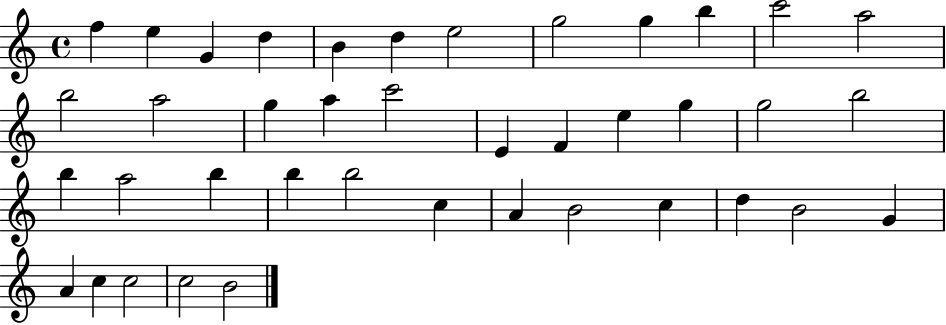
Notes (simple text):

F5/q E5/q G4/q D5/q B4/q D5/q E5/h G5/h G5/q B5/q C6/h A5/h B5/h A5/h G5/q A5/q C6/h E4/q F4/q E5/q G5/q G5/h B5/h B5/q A5/h B5/q B5/q B5/h C5/q A4/q B4/h C5/q D5/q B4/h G4/q A4/q C5/q C5/h C5/h B4/h